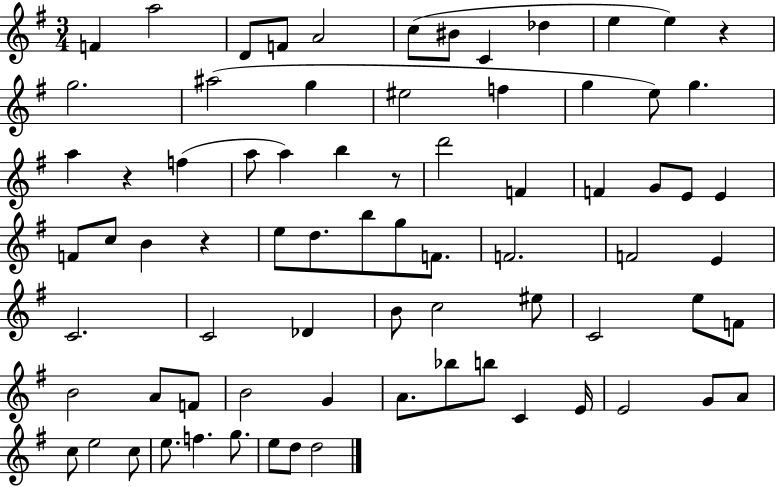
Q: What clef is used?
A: treble